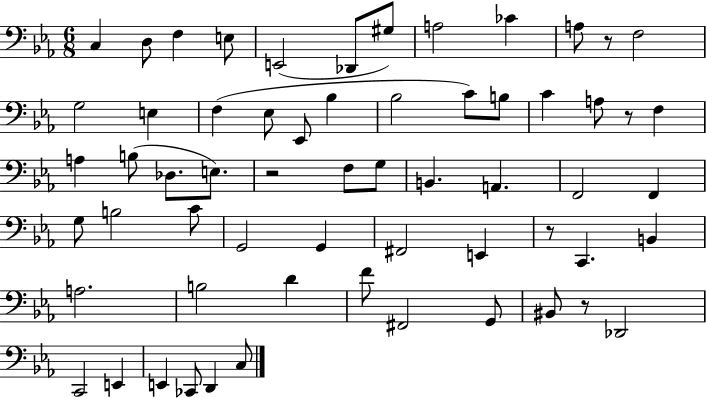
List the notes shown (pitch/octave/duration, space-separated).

C3/q D3/e F3/q E3/e E2/h Db2/e G#3/e A3/h Cb4/q A3/e R/e F3/h G3/h E3/q F3/q Eb3/e Eb2/e Bb3/q Bb3/h C4/e B3/e C4/q A3/e R/e F3/q A3/q B3/e Db3/e. E3/e. R/h F3/e G3/e B2/q. A2/q. F2/h F2/q G3/e B3/h C4/e G2/h G2/q F#2/h E2/q R/e C2/q. B2/q A3/h. B3/h D4/q F4/e F#2/h G2/e B#2/e R/e Db2/h C2/h E2/q E2/q Cb2/e D2/q C3/e